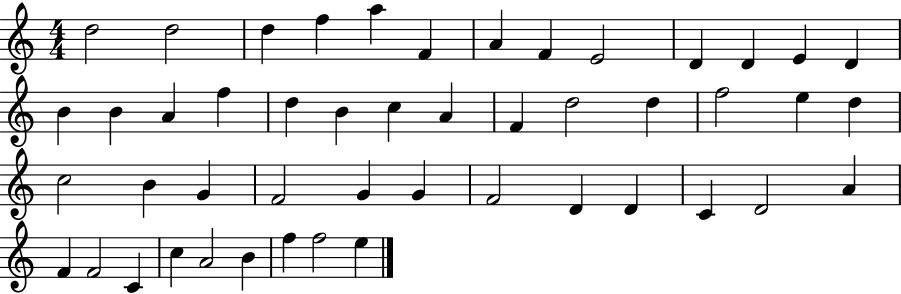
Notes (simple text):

D5/h D5/h D5/q F5/q A5/q F4/q A4/q F4/q E4/h D4/q D4/q E4/q D4/q B4/q B4/q A4/q F5/q D5/q B4/q C5/q A4/q F4/q D5/h D5/q F5/h E5/q D5/q C5/h B4/q G4/q F4/h G4/q G4/q F4/h D4/q D4/q C4/q D4/h A4/q F4/q F4/h C4/q C5/q A4/h B4/q F5/q F5/h E5/q